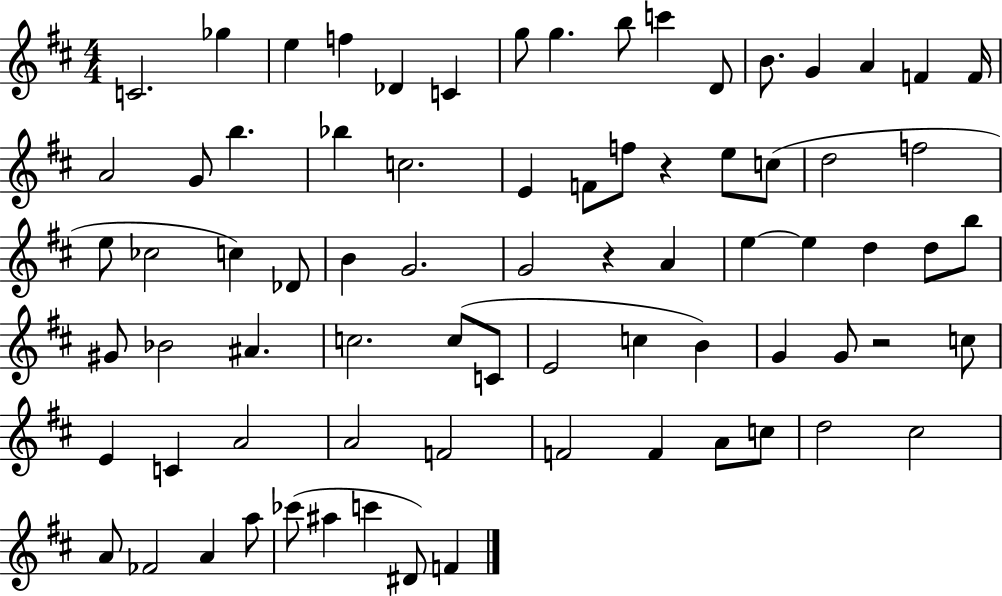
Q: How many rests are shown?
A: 3